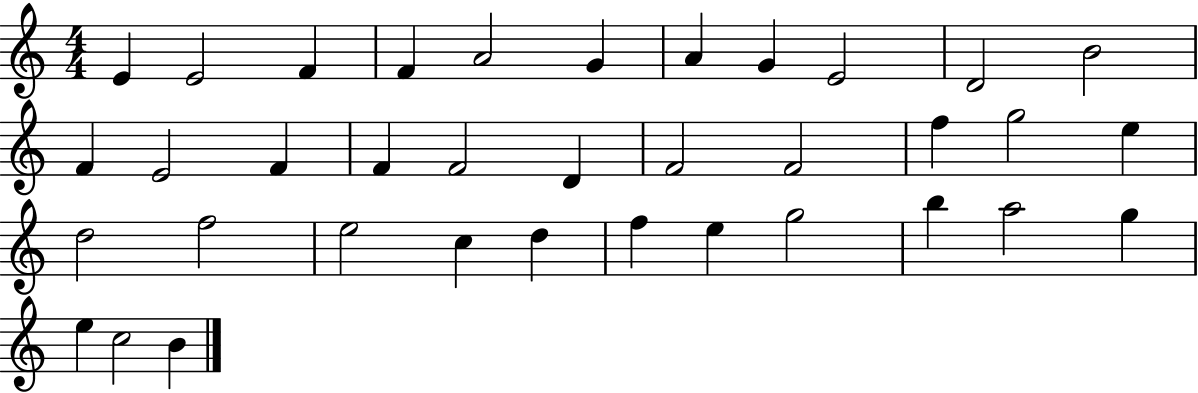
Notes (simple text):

E4/q E4/h F4/q F4/q A4/h G4/q A4/q G4/q E4/h D4/h B4/h F4/q E4/h F4/q F4/q F4/h D4/q F4/h F4/h F5/q G5/h E5/q D5/h F5/h E5/h C5/q D5/q F5/q E5/q G5/h B5/q A5/h G5/q E5/q C5/h B4/q